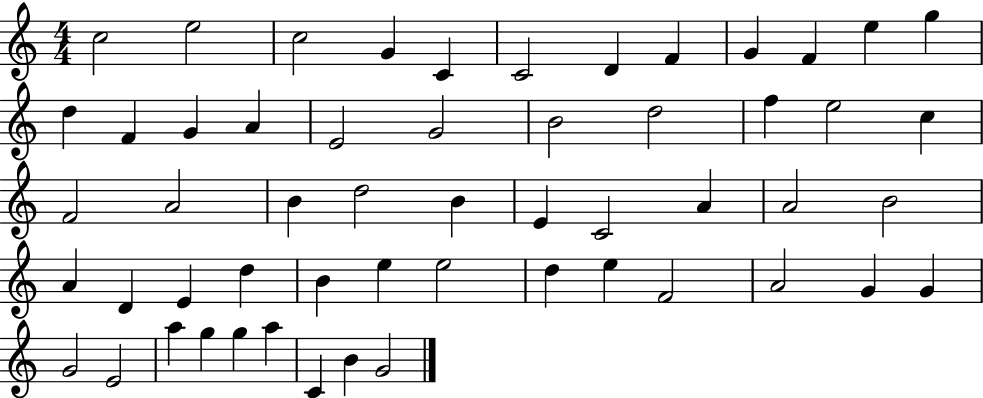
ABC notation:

X:1
T:
M:4/4
L:1/8
K:C
c4 e4 | c4 G2 C2 | C4 D2 F2 | G2 F2 e2 g2 |
d2 F2 G2 A2 | E4 G4 | B4 d4 | f2 e4 c2 |
F4 A4 | B2 d4 B2 | E2 C4 A2 | A4 B4 |
A2 D2 E2 d2 | B2 e2 e4 | d2 e2 F4 | A4 G2 G2 |
G4 E4 | a2 g2 g2 a2 | C2 B2 G4 |]